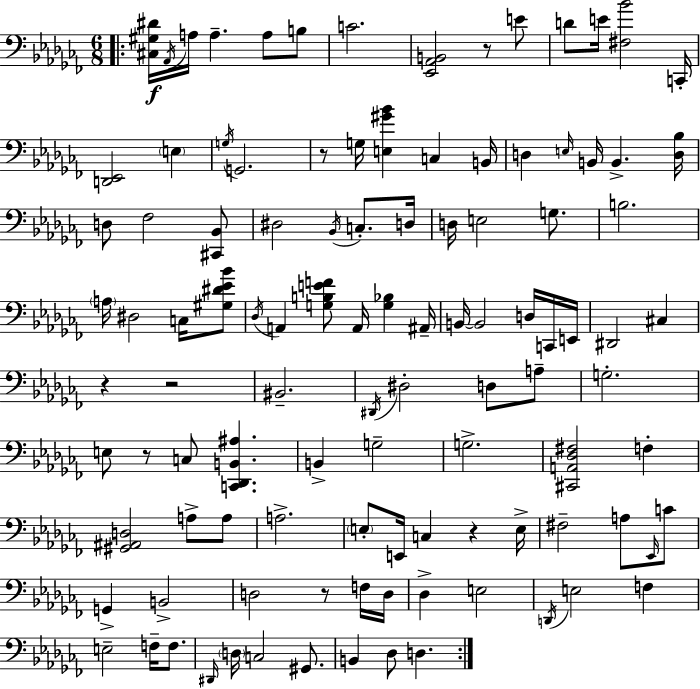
{
  \clef bass
  \numericTimeSignature
  \time 6/8
  \key aes \minor
  \repeat volta 2 { \bar ".|:" <cis gis dis'>16\f \acciaccatura { aes,16 } a16 a4.-- a8 b8 | c'2. | <ees, aes, b,>2 r8 e'8 | d'8 e'16 <fis bes'>2 c,16-. | \break <d, ees,>2 \parenthesize e4 | \acciaccatura { g16 } g,2. | r8 g16 <e gis' bes'>4 c4 b,16 | d4 \grace { e16 } b,16 b,4.-> <d bes>16 | \break d8 fes2 <cis, bes,>8 | dis2 \acciaccatura { bes,16 } c8.-. d16 | d16 e2 g8. | b2. | \break \parenthesize a16 dis2 c16 <gis dis' ees' bes'>8 | \acciaccatura { des16 } a,4 <g b e' f'>8 a,16 <g bes>4 ais,16-- | b,16~ b,2 d16 c,16 e,16 | dis,2 cis4 | \break r4 r2 | bis,2.-- | \acciaccatura { dis,16 } dis2-. d8 a8-- | g2.-. | \break e8 r8 c8 <c, des, b, ais>4. | b,4-> g2-- | g2.-> | <cis, a, des fis>2 f4-. | \break <gis, ais, d>2 a8-> a8 | a2.-> | \parenthesize e8-. e,16 c4 r4 e16-> | fis2-- a8 \grace { ees,16 } c'8 | \break g,4-> b,2-> | d2 r8 f16 d16 | des4-> e2 | \acciaccatura { d,16 } e2 f4 | \break e2-- f16-- f8. | \grace { dis,16 } \parenthesize d16 c2 gis,8. | b,4 des8 d4. | }
}